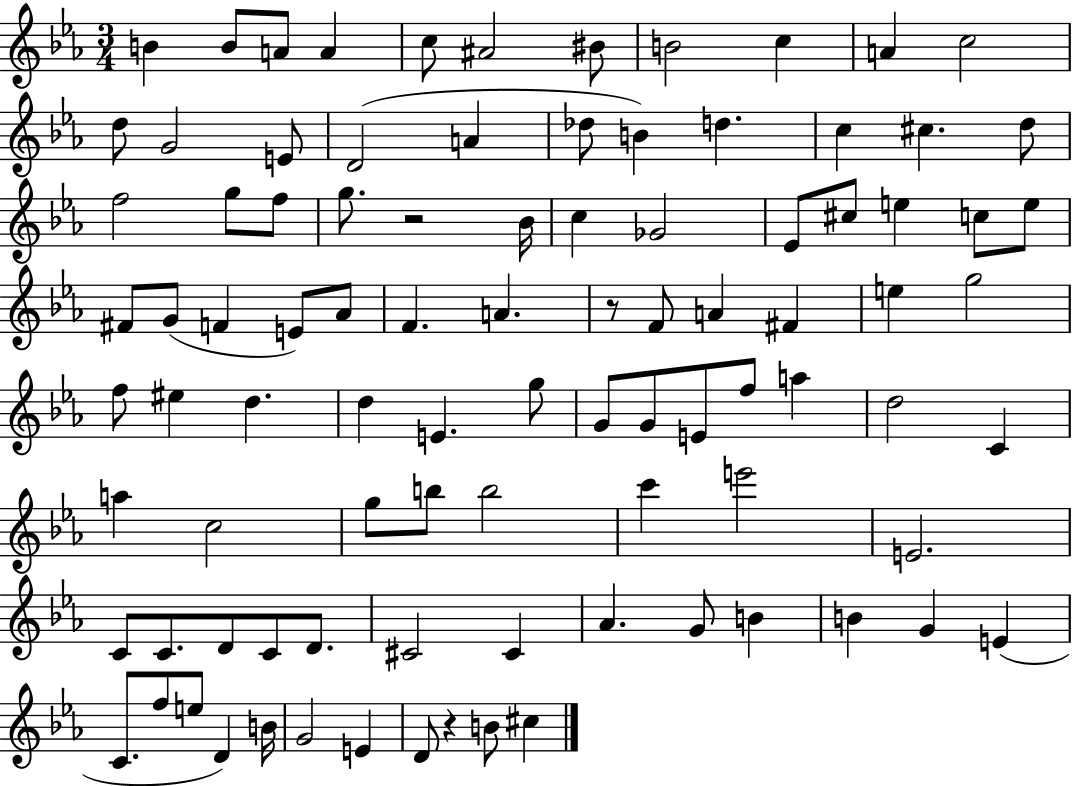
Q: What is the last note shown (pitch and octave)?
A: C#5